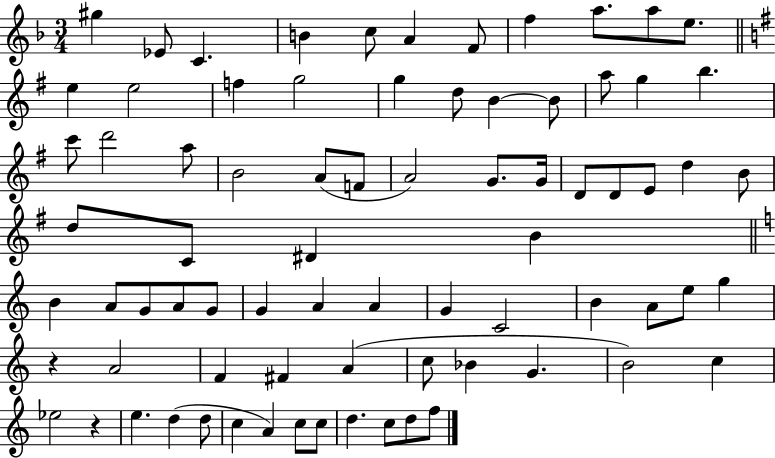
{
  \clef treble
  \numericTimeSignature
  \time 3/4
  \key f \major
  gis''4 ees'8 c'4. | b'4 c''8 a'4 f'8 | f''4 a''8. a''8 e''8. | \bar "||" \break \key g \major e''4 e''2 | f''4 g''2 | g''4 d''8 b'4~ b'8 | a''8 g''4 b''4. | \break c'''8 d'''2 a''8 | b'2 a'8( f'8 | a'2) g'8. g'16 | d'8 d'8 e'8 d''4 b'8 | \break d''8 c'8 dis'4 b'4 | \bar "||" \break \key c \major b'4 a'8 g'8 a'8 g'8 | g'4 a'4 a'4 | g'4 c'2 | b'4 a'8 e''8 g''4 | \break r4 a'2 | f'4 fis'4 a'4( | c''8 bes'4 g'4. | b'2) c''4 | \break ees''2 r4 | e''4. d''4( d''8 | c''4 a'4) c''8 c''8 | d''4. c''8 d''8 f''8 | \break \bar "|."
}